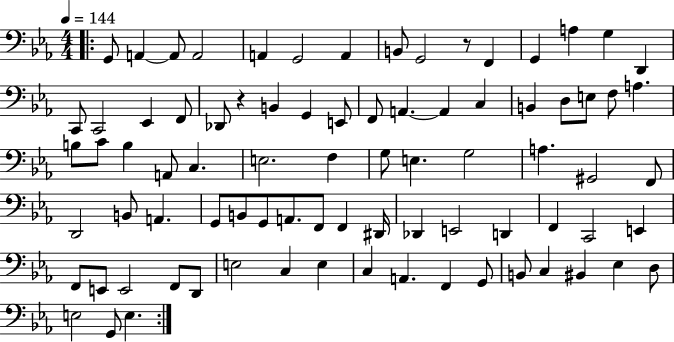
{
  \clef bass
  \numericTimeSignature
  \time 4/4
  \key ees \major
  \tempo 4 = 144
  \repeat volta 2 { \bar ".|:" g,8 a,4~ a,8 a,2 | a,4 g,2 a,4 | b,8 g,2 r8 f,4 | g,4 a4 g4 d,4 | \break c,8 c,2 ees,4 f,8 | des,8 r4 b,4 g,4 e,8 | f,8 a,4.~ a,4 c4 | b,4 d8 e8 f8 a4. | \break b8 c'8 b4 a,8 c4. | e2. f4 | g8 e4. g2 | a4. gis,2 f,8 | \break d,2 b,8 a,4. | g,8 b,8 g,8 a,8. f,8 f,4 dis,16 | des,4 e,2 d,4 | f,4 c,2 e,4 | \break f,8 e,8 e,2 f,8 d,8 | e2 c4 e4 | c4 a,4. f,4 g,8 | b,8 c4 bis,4 ees4 d8 | \break e2 g,8 e4. | }
}